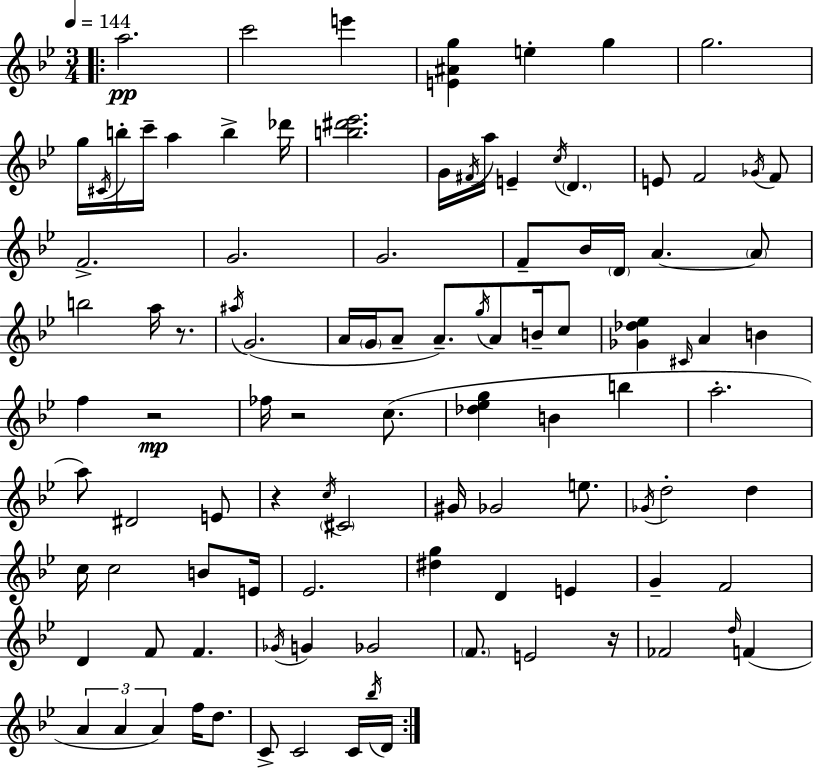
A5/h. C6/h E6/q [E4,A#4,G5]/q E5/q G5/q G5/h. G5/s {C#4/s} B5/s C6/s A5/q B5/q Db6/s [B5,D#6,Eb6]/h. G4/s {F#4/s} A5/s E4/q {C5/s} D4/q. E4/e F4/h {Gb4/s} F4/e F4/h. G4/h. G4/h. F4/e Bb4/s D4/s A4/q. A4/e B5/h A5/s R/e. {A#5/s} G4/h. A4/s G4/s A4/e A4/e. {G5/s} A4/e B4/s C5/e [Gb4,Db5,Eb5]/q {C#4/s} A4/q B4/q F5/q R/h Fb5/s R/h C5/e. [Db5,Eb5,G5]/q B4/q B5/q A5/h. A5/e D#4/h E4/e R/q {C5/s} C#4/h G#4/s Gb4/h E5/e. {Gb4/s} D5/h D5/q C5/s C5/h B4/e E4/s Eb4/h. [D#5,G5]/q D4/q E4/q G4/q F4/h D4/q F4/e F4/q. {Gb4/s} G4/q Gb4/h F4/e. E4/h R/s Fb4/h {D5/s} F4/q 3(A4/q A4/q A4/q) F5/s D5/e. C4/e C4/h C4/s {Bb5/s} D4/s